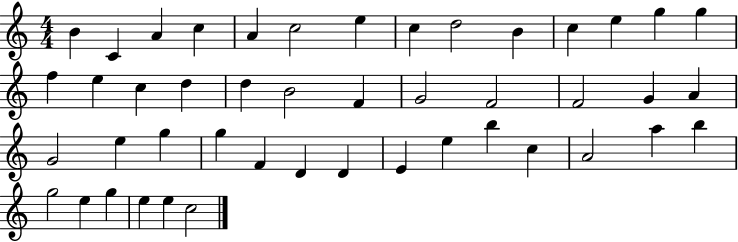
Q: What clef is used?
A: treble